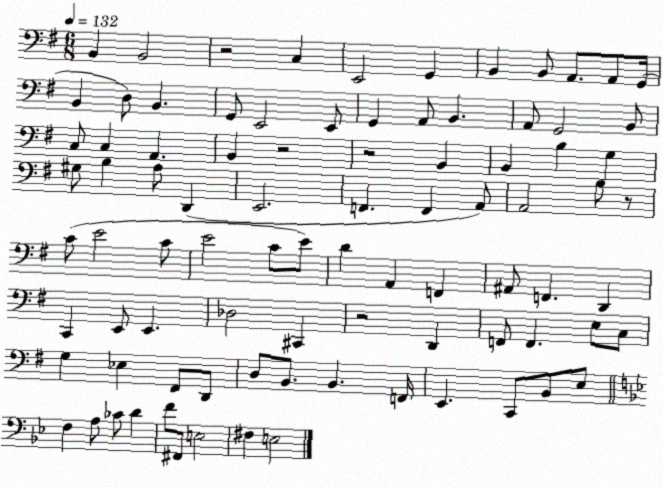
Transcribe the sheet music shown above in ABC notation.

X:1
T:
M:6/8
L:1/8
Q:1/4=132
K:G clef=bass
B,,2 B,,4 | z4 C,2 | E,,4 G,,2 | B,,2 B,, A,,3/2 A,, (G,,/2 |
B,,2 D,) B,,3 | G,, E,,4 E,, | G,,2 A,, B,,3 | A,, G,,4 B,, |
C, C,2 A,,3 | B,,2 z4 | z4 B,,2 | B,,2 B,2 G,2 |
^G, B,2 A, (D,,2 | E,,6 | =F,,3 =F,,2 A,,) | A,,4 B, z |
(C E4 C | E4 C E) | D2 A,,2 =F,,2 | ^A,, =F,,3 D,,2 |
C,,2 E,, E,,3 | _D,4 ^C,,2 | z4 D,,2 | =F,, =F,,3 E, C, |
G,2 _E,2 F,, D,, | D, B,,3/2 B,,3 =F,,/2 | E,,3 C,, B,, E, ||
K:Bb clef=bass
F,2 A, _C D2 | F ^F,, =E,4 | ^F,2 =E,4 |]